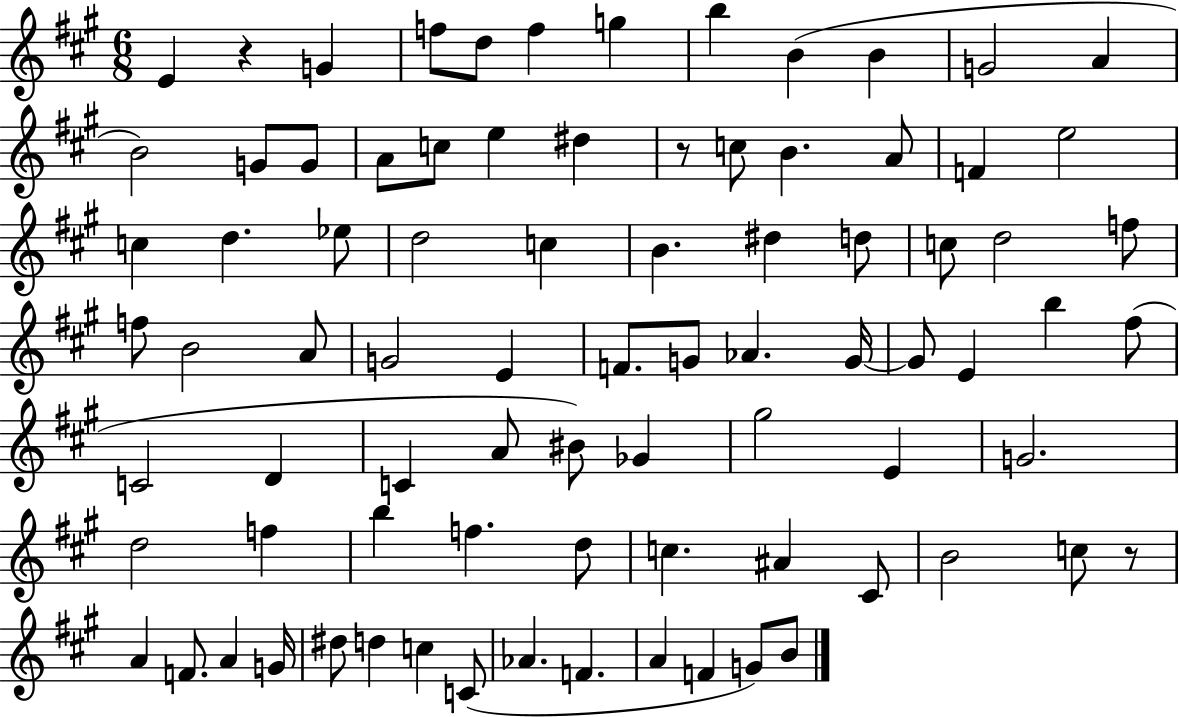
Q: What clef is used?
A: treble